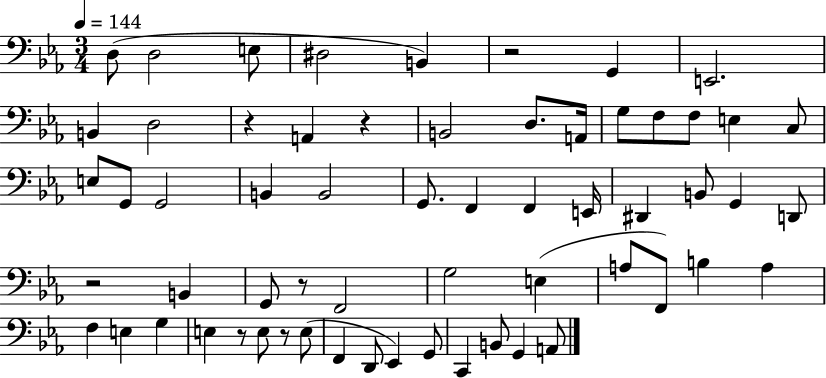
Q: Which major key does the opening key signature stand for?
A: Eb major